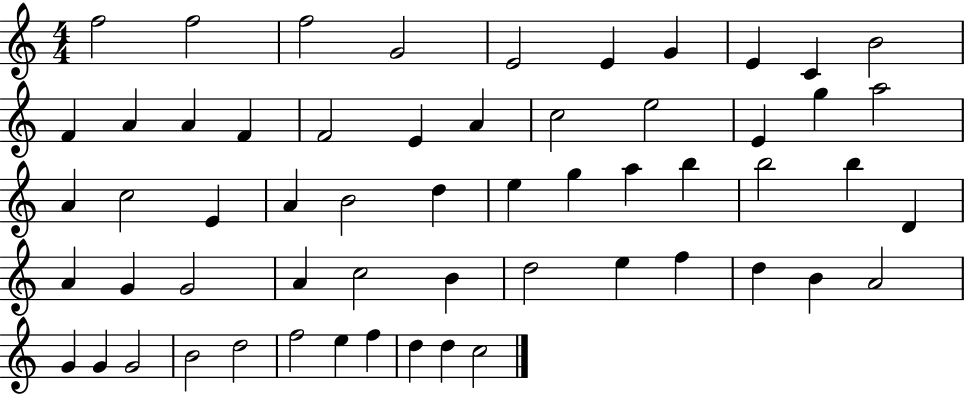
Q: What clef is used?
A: treble